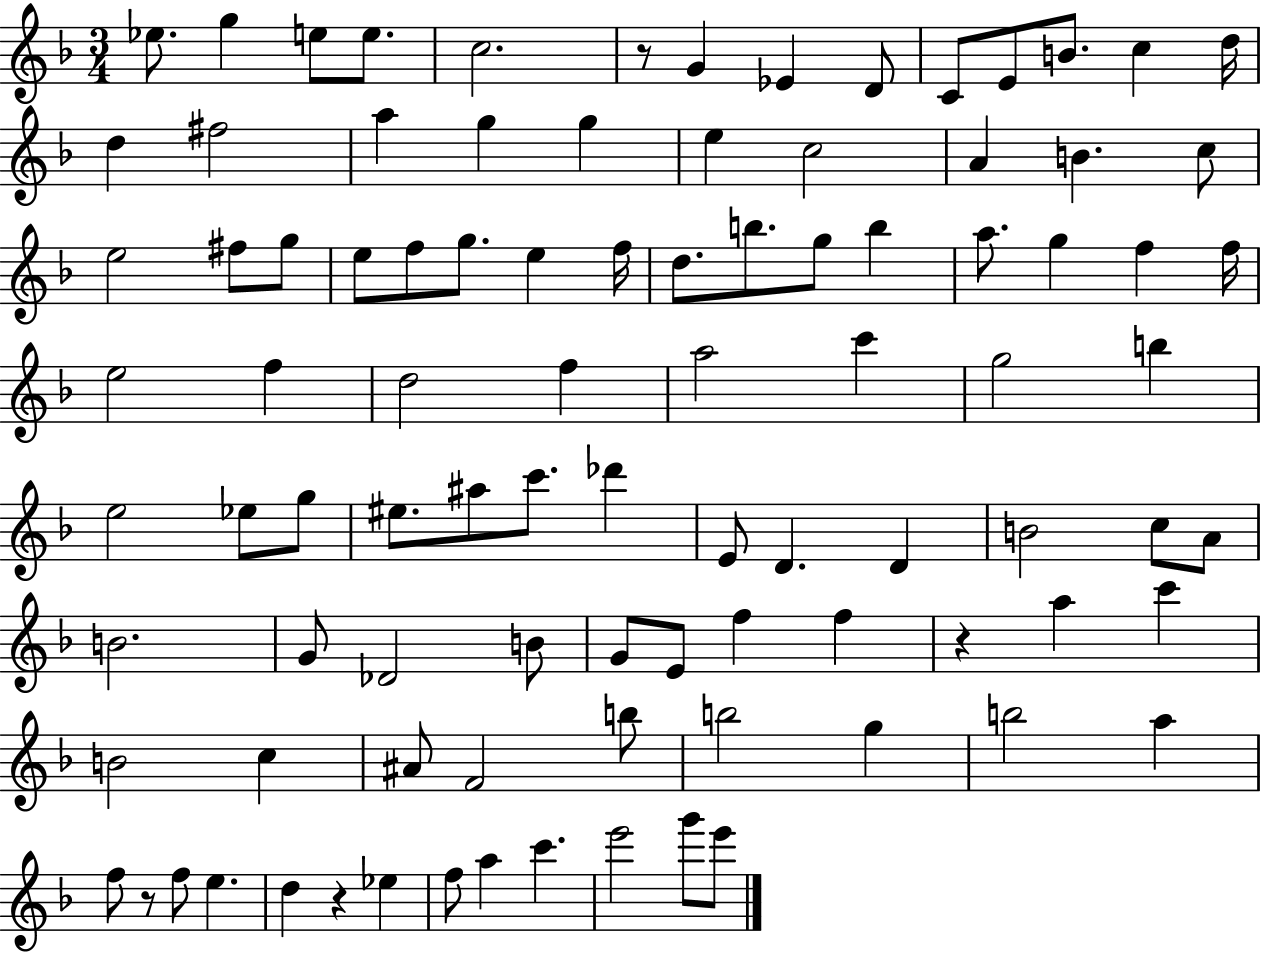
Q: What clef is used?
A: treble